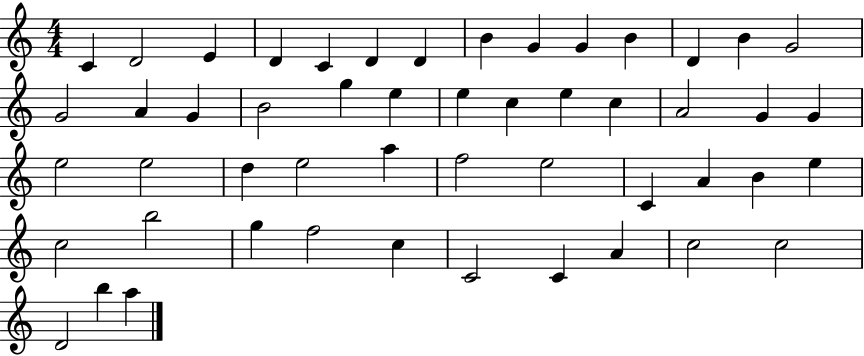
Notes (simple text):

C4/q D4/h E4/q D4/q C4/q D4/q D4/q B4/q G4/q G4/q B4/q D4/q B4/q G4/h G4/h A4/q G4/q B4/h G5/q E5/q E5/q C5/q E5/q C5/q A4/h G4/q G4/q E5/h E5/h D5/q E5/h A5/q F5/h E5/h C4/q A4/q B4/q E5/q C5/h B5/h G5/q F5/h C5/q C4/h C4/q A4/q C5/h C5/h D4/h B5/q A5/q